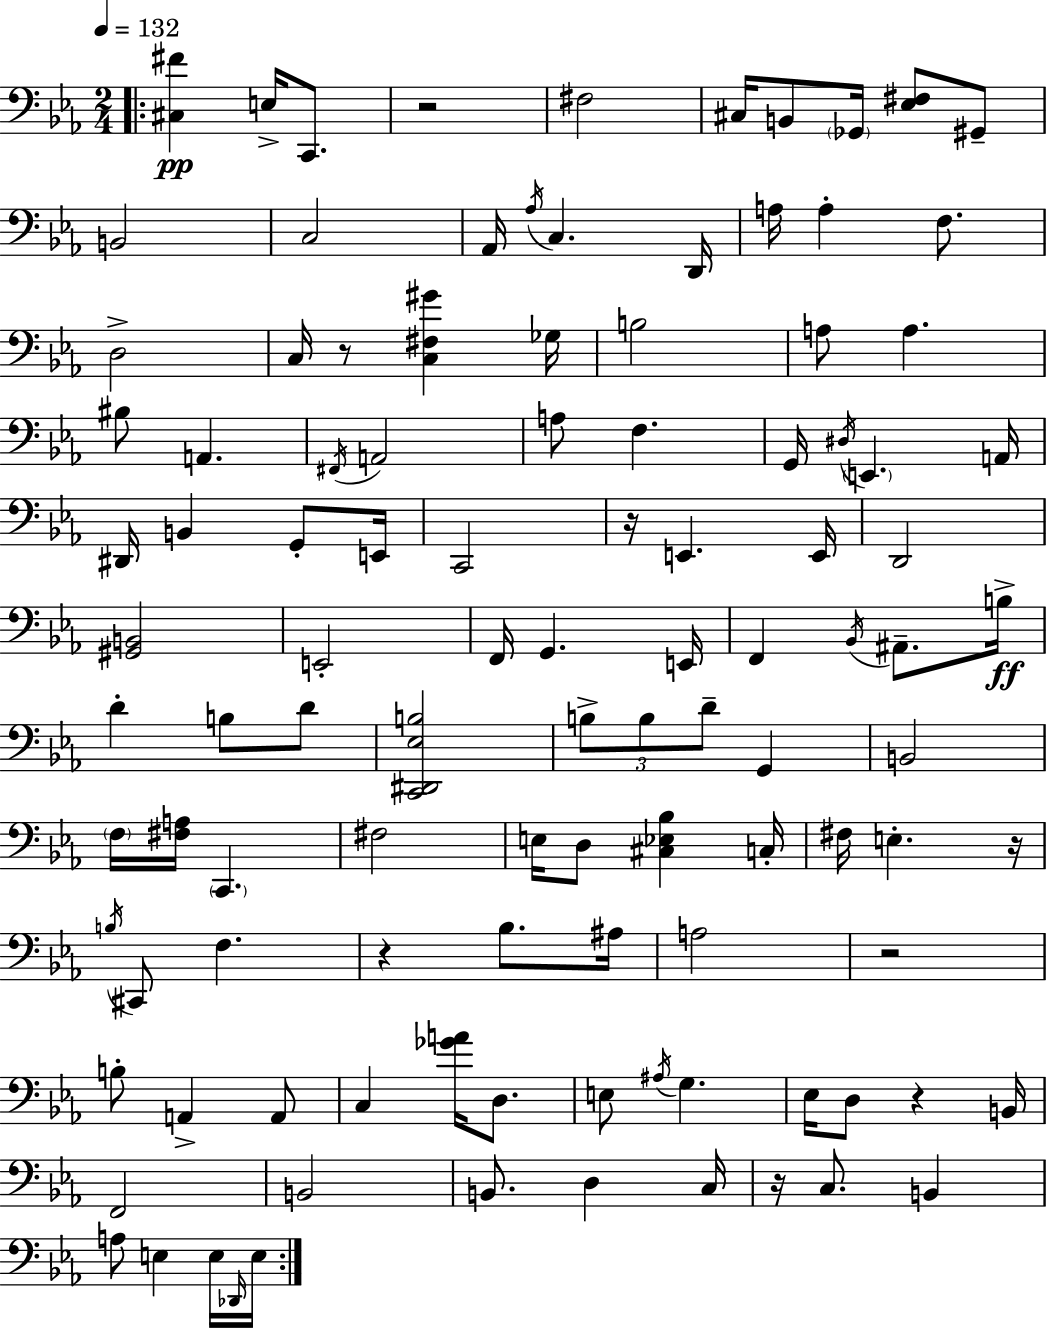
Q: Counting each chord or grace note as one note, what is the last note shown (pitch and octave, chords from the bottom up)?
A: E3